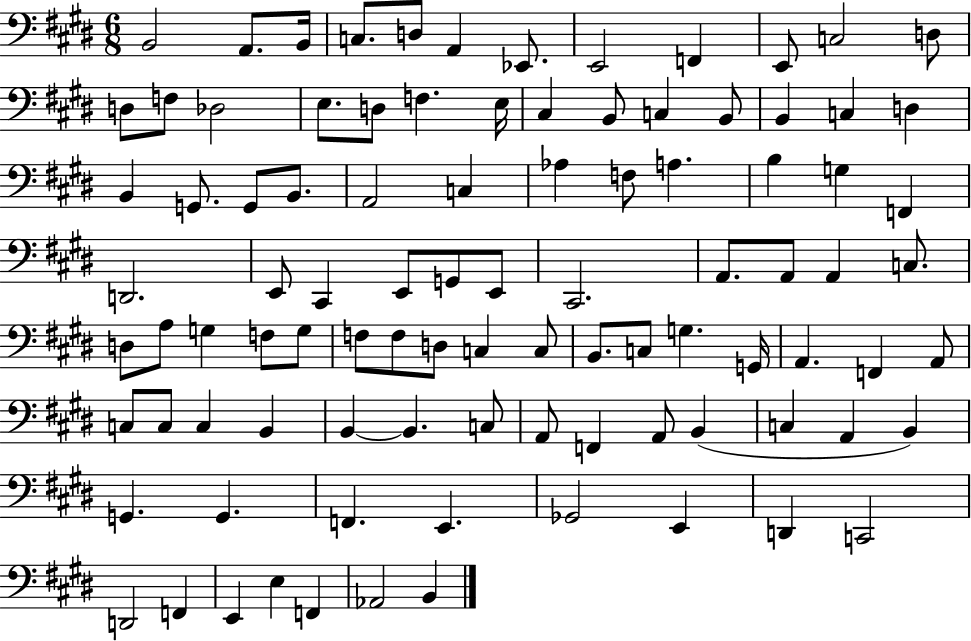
{
  \clef bass
  \numericTimeSignature
  \time 6/8
  \key e \major
  b,2 a,8. b,16 | c8. d8 a,4 ees,8. | e,2 f,4 | e,8 c2 d8 | \break d8 f8 des2 | e8. d8 f4. e16 | cis4 b,8 c4 b,8 | b,4 c4 d4 | \break b,4 g,8. g,8 b,8. | a,2 c4 | aes4 f8 a4. | b4 g4 f,4 | \break d,2. | e,8 cis,4 e,8 g,8 e,8 | cis,2. | a,8. a,8 a,4 c8. | \break d8 a8 g4 f8 g8 | f8 f8 d8 c4 c8 | b,8. c8 g4. g,16 | a,4. f,4 a,8 | \break c8 c8 c4 b,4 | b,4~ b,4. c8 | a,8 f,4 a,8 b,4( | c4 a,4 b,4) | \break g,4. g,4. | f,4. e,4. | ges,2 e,4 | d,4 c,2 | \break d,2 f,4 | e,4 e4 f,4 | aes,2 b,4 | \bar "|."
}